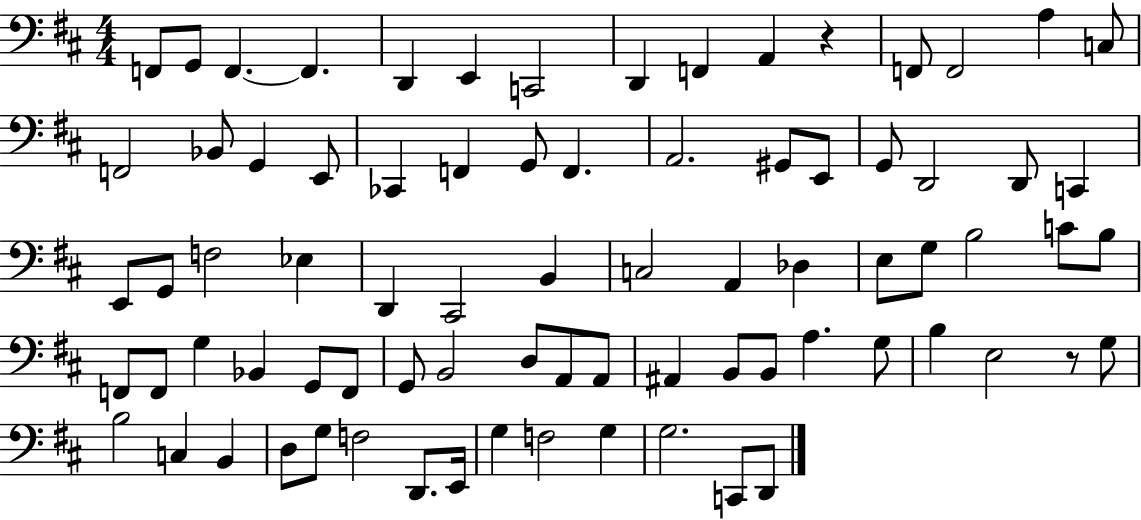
F2/e G2/e F2/q. F2/q. D2/q E2/q C2/h D2/q F2/q A2/q R/q F2/e F2/h A3/q C3/e F2/h Bb2/e G2/q E2/e Cb2/q F2/q G2/e F2/q. A2/h. G#2/e E2/e G2/e D2/h D2/e C2/q E2/e G2/e F3/h Eb3/q D2/q C#2/h B2/q C3/h A2/q Db3/q E3/e G3/e B3/h C4/e B3/e F2/e F2/e G3/q Bb2/q G2/e F2/e G2/e B2/h D3/e A2/e A2/e A#2/q B2/e B2/e A3/q. G3/e B3/q E3/h R/e G3/e B3/h C3/q B2/q D3/e G3/e F3/h D2/e. E2/s G3/q F3/h G3/q G3/h. C2/e D2/e